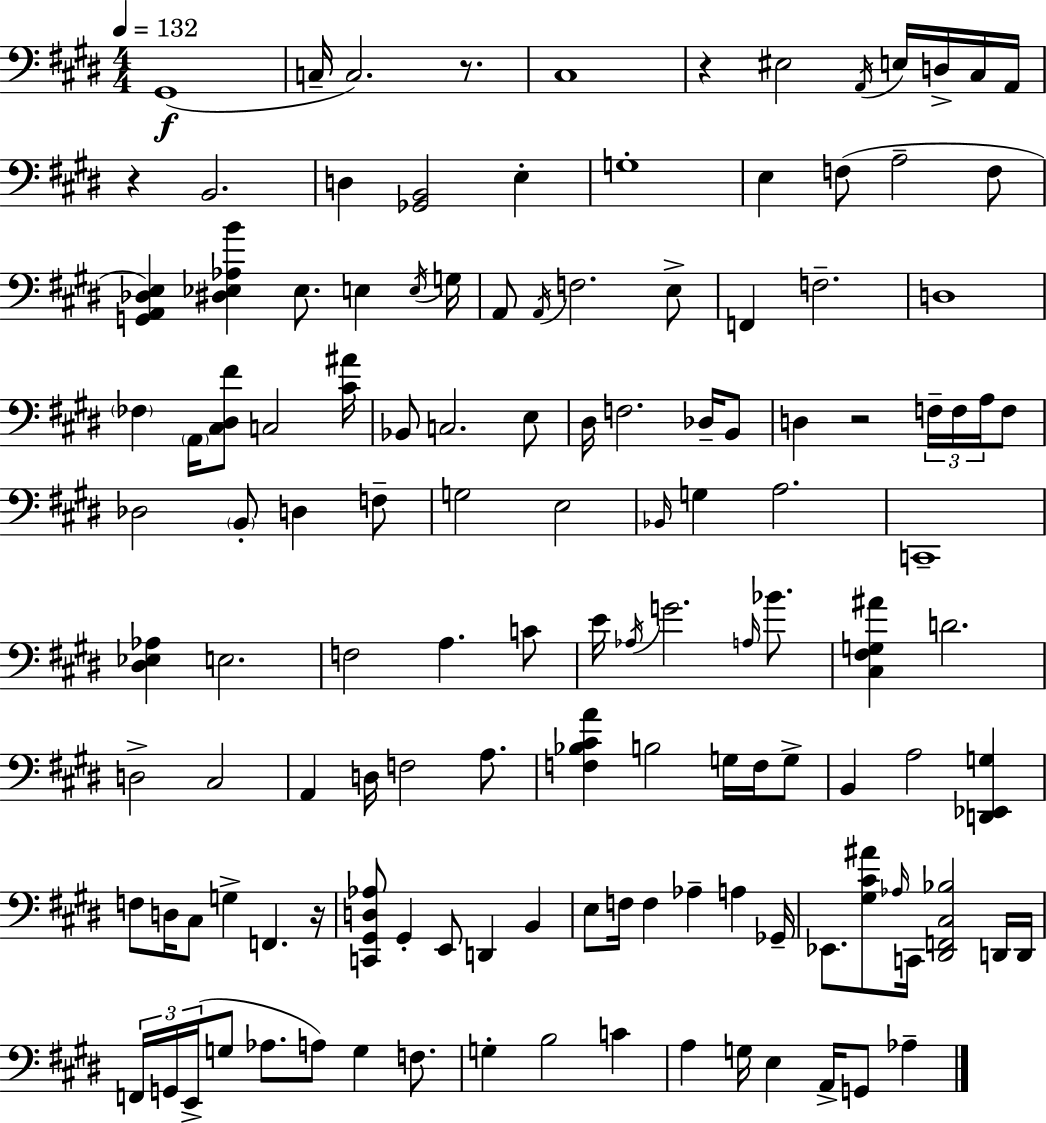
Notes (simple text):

G#2/w C3/s C3/h. R/e. C#3/w R/q E#3/h {A2/s} E3/s D3/s C#3/s A2/s R/q B2/h. D3/q [Gb2,B2]/h E3/q G3/w E3/q F3/e A3/h F3/e [G2,A2,Db3,E3]/q [D#3,Eb3,Ab3,B4]/q Eb3/e. E3/q {E3/s} G3/s A2/e {A2/s} F3/h. E3/e F2/q F3/h. D3/w Fb3/q A2/s [C#3,D#3,F#4]/e C3/h [C#4,A#4]/s Bb2/e C3/h. E3/e D#3/s F3/h. Db3/s B2/e D3/q R/h 3(F3/s F3/s A3/s) F3/e Db3/h B2/e D3/q F3/e G3/h E3/h {Bb2/s} G3/q A3/h. C2/w [D#3,Eb3,Ab3]/q E3/h. F3/h A3/q. C4/e E4/s {Ab3/s} G4/h. {A3/s} Bb4/e. [C#3,F#3,G3,A#4]/q D4/h. D3/h C#3/h A2/q D3/s F3/h A3/e. [F3,Bb3,C#4,A4]/q B3/h G3/s F3/s G3/e B2/q A3/h [D2,Eb2,G3]/q F3/e D3/s C#3/e G3/q F2/q. R/s [C2,G#2,D3,Ab3]/e G#2/q E2/e D2/q B2/q E3/e F3/s F3/q Ab3/q A3/q Gb2/s Eb2/e. [G#3,C#4,A#4]/e {Ab3/s} C2/s [D#2,F2,C#3,Bb3]/h D2/s D2/s 3(F2/s G2/s E2/s) G3/e Ab3/e. A3/e G3/q F3/e. G3/q B3/h C4/q A3/q G3/s E3/q A2/s G2/e Ab3/q